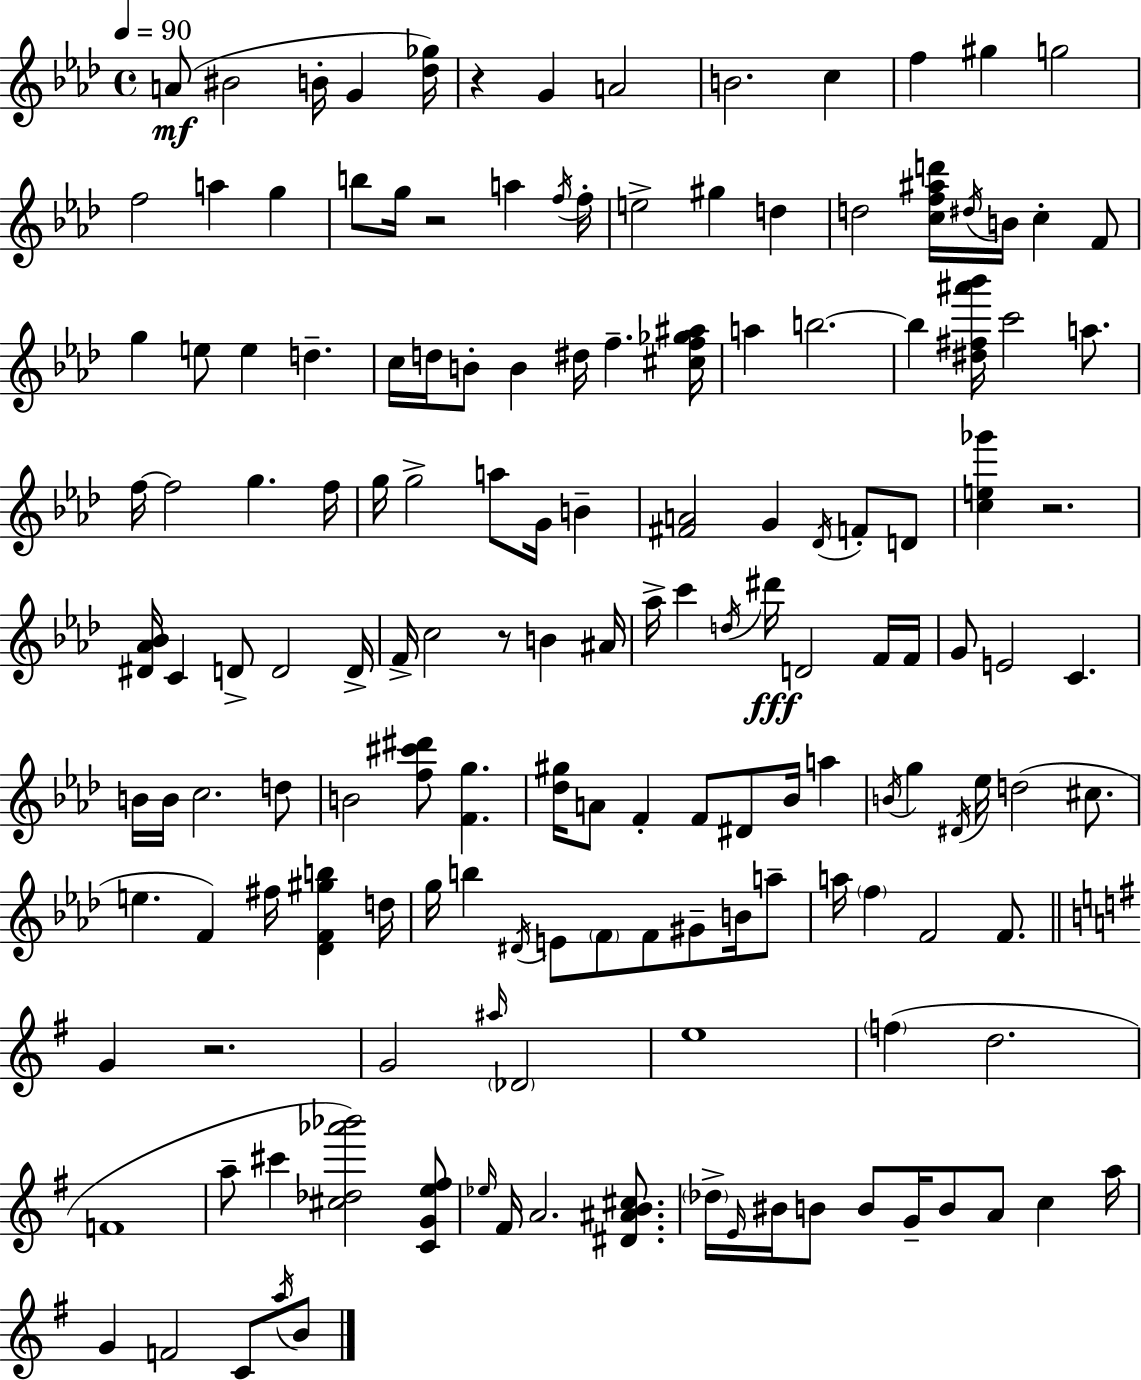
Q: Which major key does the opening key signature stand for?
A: Ab major